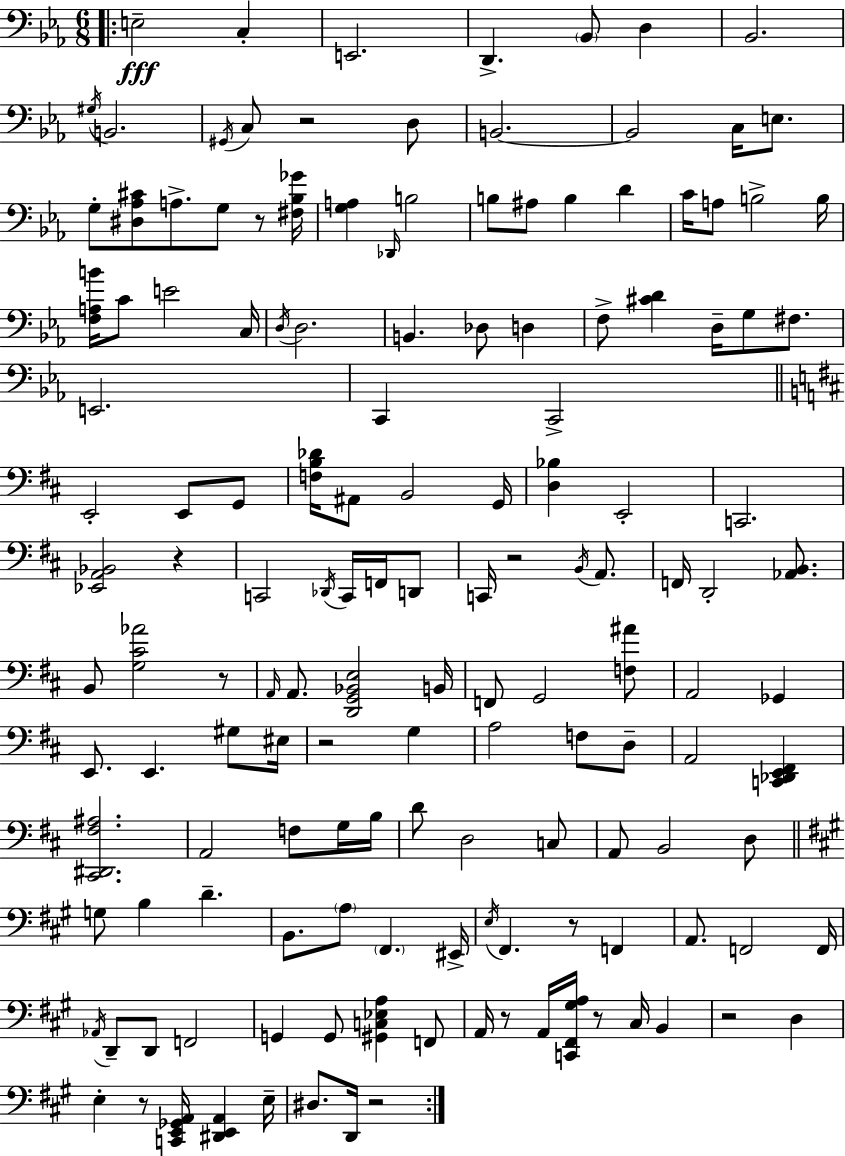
X:1
T:
M:6/8
L:1/8
K:Cm clef=bass
|: !fff!!tenuto!=E,4 .C,2 | =E,,6 | !accent!D,,3 B,, D,2 | B,,6 |
{/^G,/2} =B,,6 | {/^G,,/2} C, z4 D, | =B,,6- | =B,,4 C,/2 =E,3/2 |
.G, [^D,A,^C] !accent!=A,3/2 G, z [^F,B,_G]/2 | [G,=A,]2 {_D,,/2} =B,4 | =B, ^A, =B,2 D2 | C/2 =A, !accent!=B,4 =B,/2 |
[F,=A,=B]/2 C =E4 C,/2 | {/D,/2} D,6 | =B,,3 _D, =D,2 | !accent!F, [^CD]2 !tenuto!D,/2 G, ^F,3/2 |
=E,,6 | C,,2 !accent!C,,4 ||
K:D clef=bass
.E,,4 E,, G,, | [=F,B,_D]/2 ^A,, B,,4 G,,/2 | [D,_B,]2 .E,,4 | =C,,6 |
[_E,,A,,_B,,]4 z2 | =C,,4 {/_D,,/2} =C,,/2 =F,,/2 =D,, | =C,,/2 z4 {/B,,/2} A,,3/2 | =F,,/2 .D,,4 [_A,,B,,]3/2 |
B,, [G,C_A]4 z | {A,,/2} A,,3/2 [D,,G,,_B,,E,]4 =B,,/2 | =F,, G,,4 [=F,^A] | A,,4 _G,,2 |
E,,3/2 E,,3 ^G, ^E,/2 | z4 G,2 | A,4 =F, !tenuto!D, | A,,4 [=C,,_D,,E,,F,,]2 |
[C,,^D,,F,^A,]6 | A,,4 =F, G,/2 B,/2 | D D,4 =C, | A,, B,,4 D, ||
K:A clef=bass
=G, B,2 !tenuto!D3 | B,,3/2 A, F,,3 !accent!^E,,/2 | {/E,/2} F,,3 z =F,,2 | A,,3/2 =F,,4 =F,,/2 |
{/_A,,/2} !tenuto!D,, D,, =F,,4 | =G,,2 =G,, [^G,,=C,_E,A,]2 =F,, | A,,/2 z A,,/2 [=C,,F,,G,A,]/2 z ^C,/2 B,,2 | z4 D,2 |
.E,2 z [=C,,E,,_G,,A,,]/2 [^D,,E,,A,,]2 !tenuto!E,/2 | ^D,3/2 =D,,/2 z4 :|